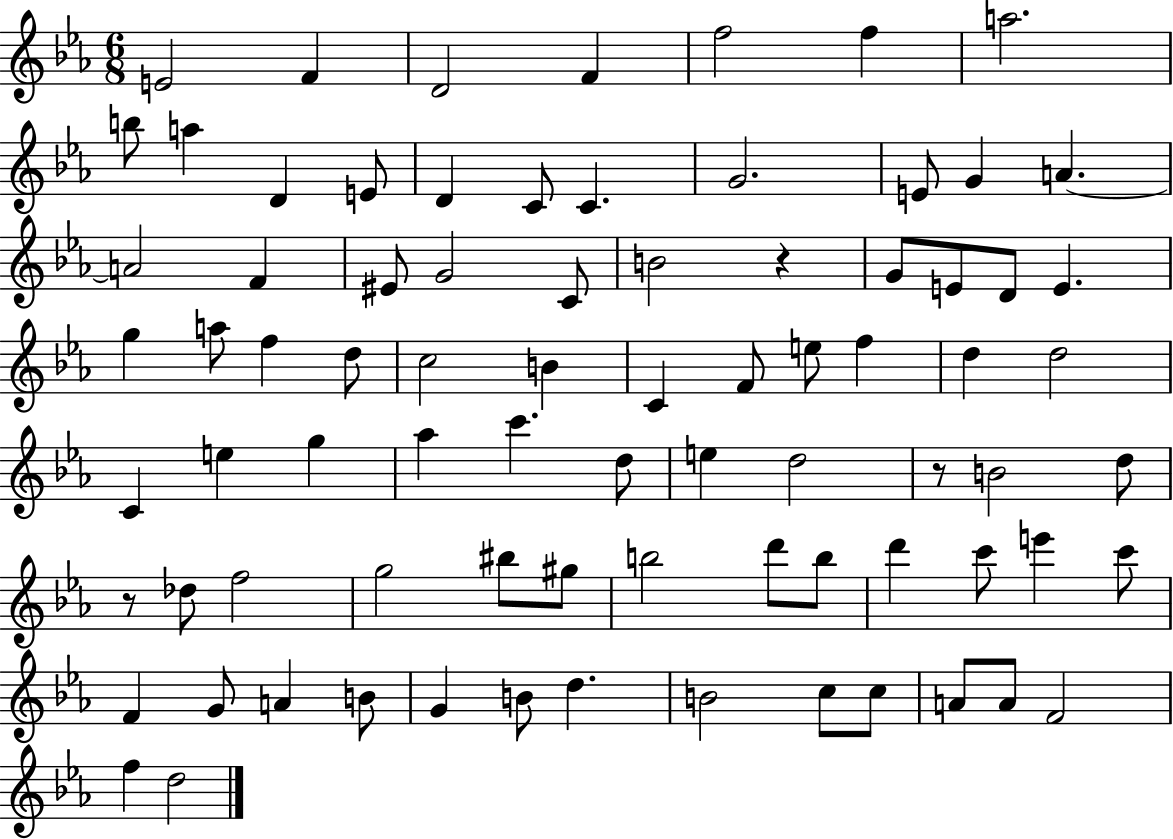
X:1
T:
M:6/8
L:1/8
K:Eb
=E4 F2 | D4 F2 | f4 f2 | =a6 |
=b =a2 D2 =E | D2 C C3 | G6 | =E G2 =A3- |
=A4 F2 | ^E G4 C | =B4 z2 | G =E D =E3 |
g2 =a f2 d | c4 =B2 | C2 F =e f2 | d2 d4 |
C2 =e2 g2 | a2 c'3 d | =e2 d4 | z =B4 d |
z _d f4 | g4 ^b ^g | =b4 d' =b | d'2 c' =e'2 c' |
F2 G =A2 =B | G2 =B d3 | =B4 c c | =A =A F4 |
f2 d4 |]